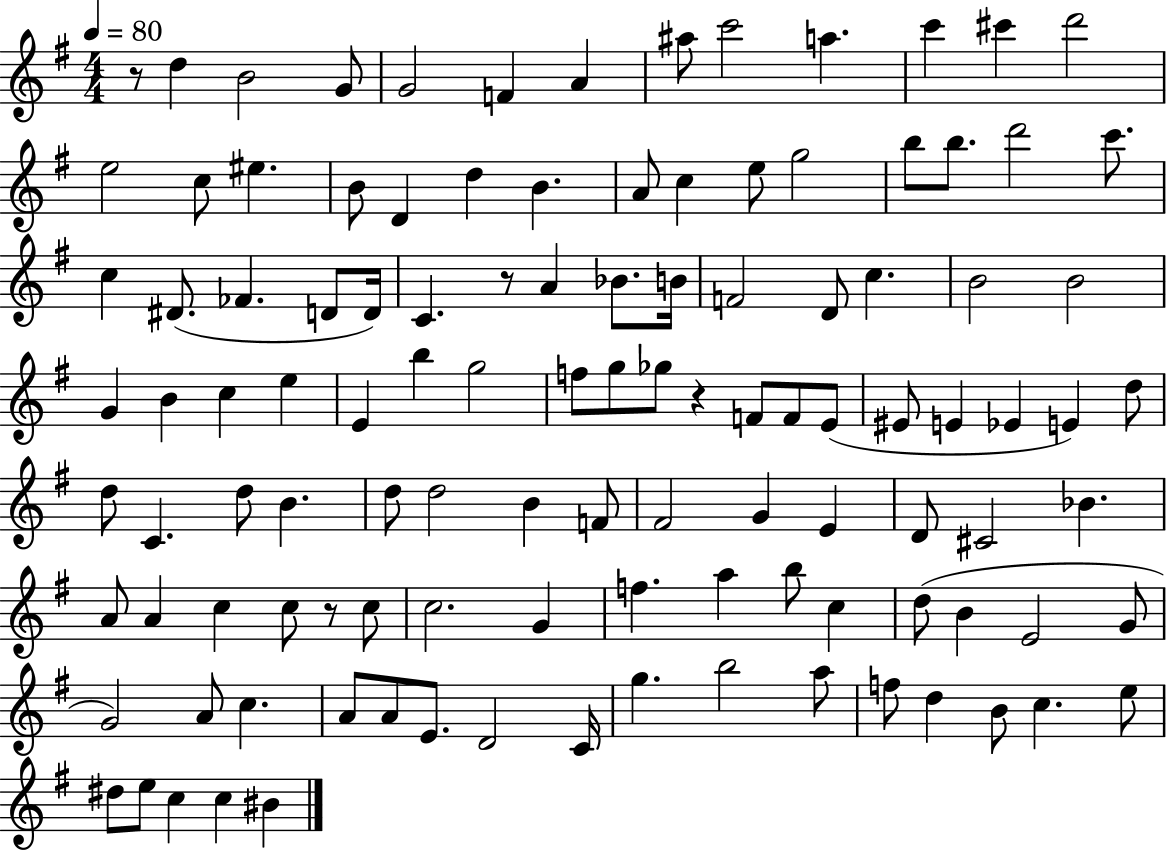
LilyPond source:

{
  \clef treble
  \numericTimeSignature
  \time 4/4
  \key g \major
  \tempo 4 = 80
  r8 d''4 b'2 g'8 | g'2 f'4 a'4 | ais''8 c'''2 a''4. | c'''4 cis'''4 d'''2 | \break e''2 c''8 eis''4. | b'8 d'4 d''4 b'4. | a'8 c''4 e''8 g''2 | b''8 b''8. d'''2 c'''8. | \break c''4 dis'8.( fes'4. d'8 d'16) | c'4. r8 a'4 bes'8. b'16 | f'2 d'8 c''4. | b'2 b'2 | \break g'4 b'4 c''4 e''4 | e'4 b''4 g''2 | f''8 g''8 ges''8 r4 f'8 f'8 e'8( | eis'8 e'4 ees'4 e'4) d''8 | \break d''8 c'4. d''8 b'4. | d''8 d''2 b'4 f'8 | fis'2 g'4 e'4 | d'8 cis'2 bes'4. | \break a'8 a'4 c''4 c''8 r8 c''8 | c''2. g'4 | f''4. a''4 b''8 c''4 | d''8( b'4 e'2 g'8 | \break g'2) a'8 c''4. | a'8 a'8 e'8. d'2 c'16 | g''4. b''2 a''8 | f''8 d''4 b'8 c''4. e''8 | \break dis''8 e''8 c''4 c''4 bis'4 | \bar "|."
}